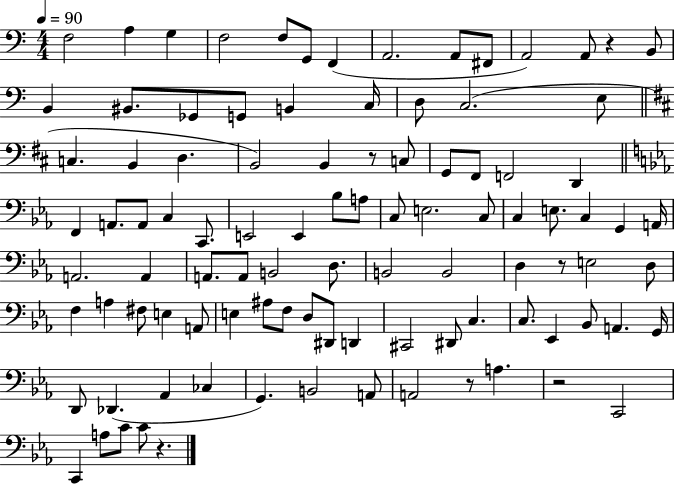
{
  \clef bass
  \numericTimeSignature
  \time 4/4
  \key c \major
  \tempo 4 = 90
  f2 a4 g4 | f2 f8 g,8 f,4( | a,2. a,8 fis,8 | a,2) a,8 r4 b,8 | \break b,4 bis,8. ges,8 g,8 b,4 c16 | d8 c2.( e8 | \bar "||" \break \key d \major c4. b,4 d4. | b,2) b,4 r8 c8 | g,8 fis,8 f,2 d,4 | \bar "||" \break \key c \minor f,4 a,8. a,8 c4 c,8. | e,2 e,4 bes8 a8 | c8 e2. c8 | c4 e8. c4 g,4 a,16 | \break a,2. a,4 | a,8. a,8 b,2 d8. | b,2 b,2 | d4 r8 e2 d8 | \break f4 a4 fis8 e4 a,8 | e4 ais8 f8 d8 dis,8 d,4 | cis,2 dis,8 c4. | c8. ees,4 bes,8 a,4. g,16 | \break d,8 des,4.( aes,4 ces4 | g,4.) b,2 a,8 | a,2 r8 a4. | r2 c,2 | \break c,4 a8 c'8 c'8 r4. | \bar "|."
}